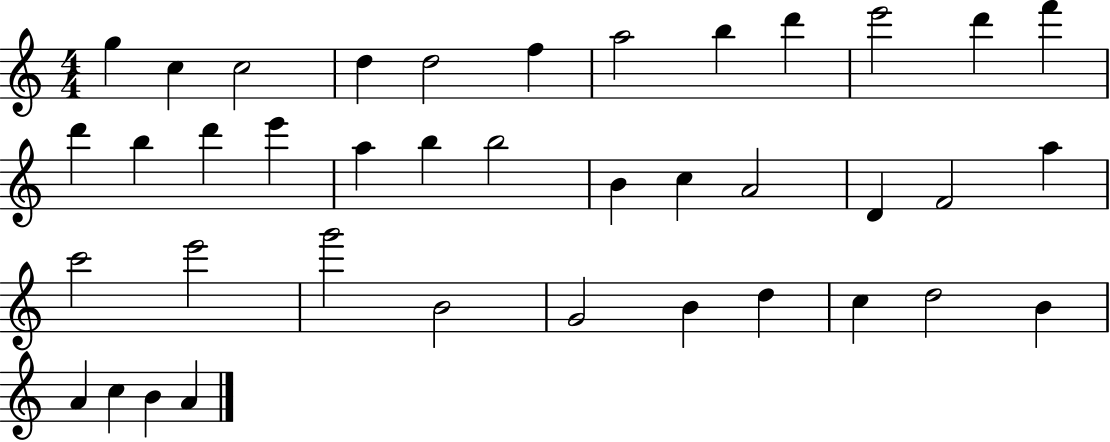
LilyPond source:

{
  \clef treble
  \numericTimeSignature
  \time 4/4
  \key c \major
  g''4 c''4 c''2 | d''4 d''2 f''4 | a''2 b''4 d'''4 | e'''2 d'''4 f'''4 | \break d'''4 b''4 d'''4 e'''4 | a''4 b''4 b''2 | b'4 c''4 a'2 | d'4 f'2 a''4 | \break c'''2 e'''2 | g'''2 b'2 | g'2 b'4 d''4 | c''4 d''2 b'4 | \break a'4 c''4 b'4 a'4 | \bar "|."
}